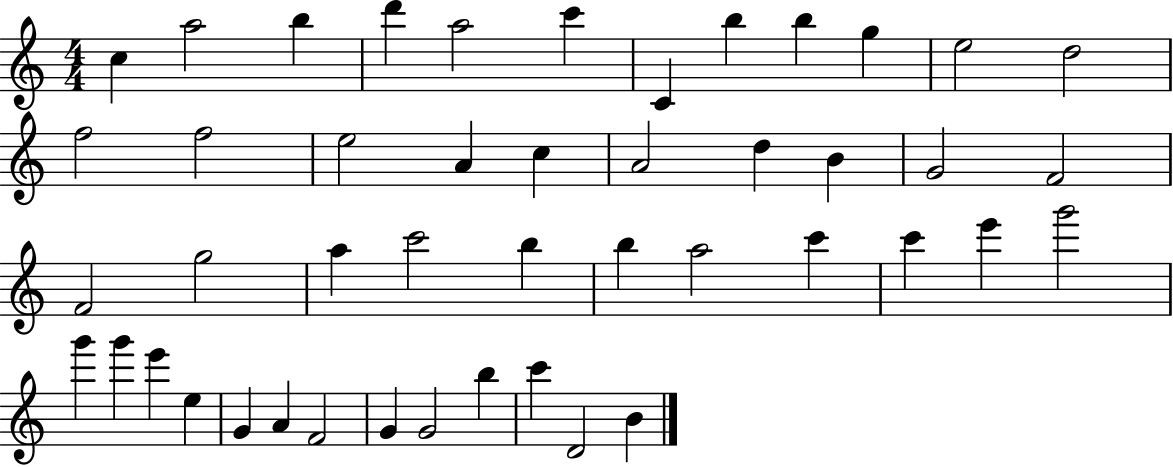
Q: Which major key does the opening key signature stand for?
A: C major